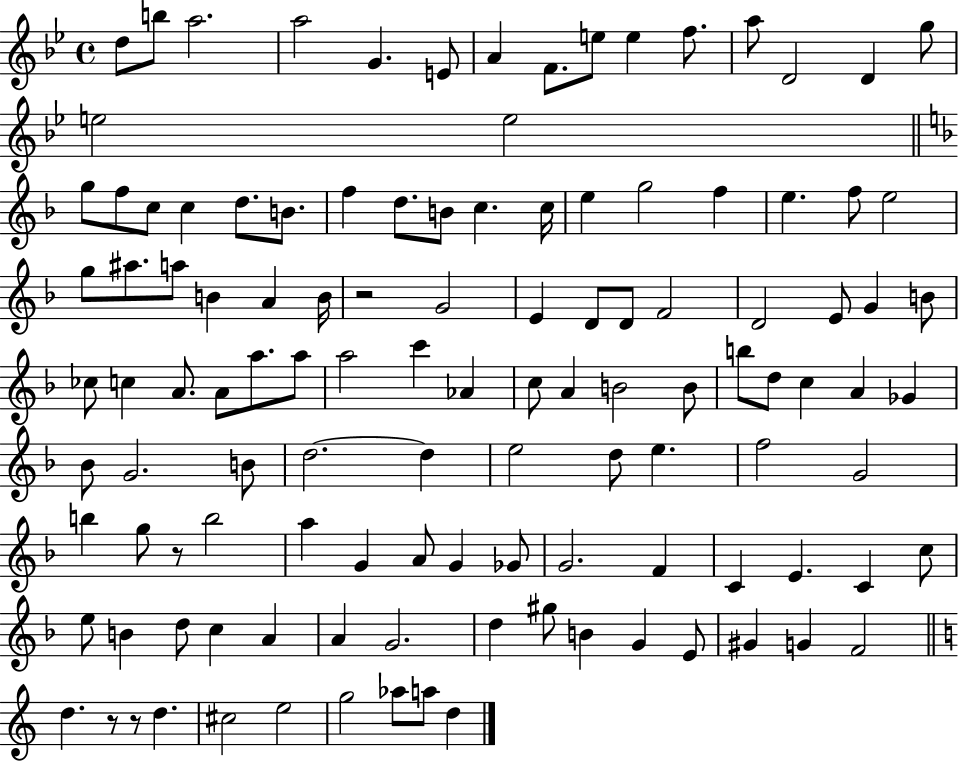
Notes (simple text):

D5/e B5/e A5/h. A5/h G4/q. E4/e A4/q F4/e. E5/e E5/q F5/e. A5/e D4/h D4/q G5/e E5/h E5/h G5/e F5/e C5/e C5/q D5/e. B4/e. F5/q D5/e. B4/e C5/q. C5/s E5/q G5/h F5/q E5/q. F5/e E5/h G5/e A#5/e. A5/e B4/q A4/q B4/s R/h G4/h E4/q D4/e D4/e F4/h D4/h E4/e G4/q B4/e Cb5/e C5/q A4/e. A4/e A5/e. A5/e A5/h C6/q Ab4/q C5/e A4/q B4/h B4/e B5/e D5/e C5/q A4/q Gb4/q Bb4/e G4/h. B4/e D5/h. D5/q E5/h D5/e E5/q. F5/h G4/h B5/q G5/e R/e B5/h A5/q G4/q A4/e G4/q Gb4/e G4/h. F4/q C4/q E4/q. C4/q C5/e E5/e B4/q D5/e C5/q A4/q A4/q G4/h. D5/q G#5/e B4/q G4/q E4/e G#4/q G4/q F4/h D5/q. R/e R/e D5/q. C#5/h E5/h G5/h Ab5/e A5/e D5/q